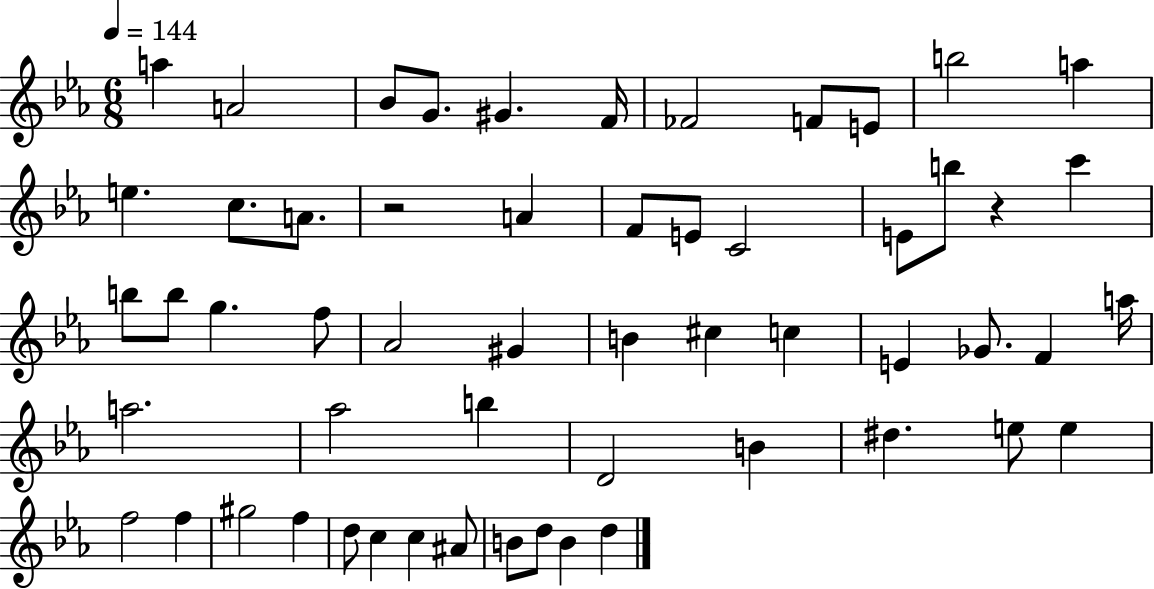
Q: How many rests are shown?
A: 2